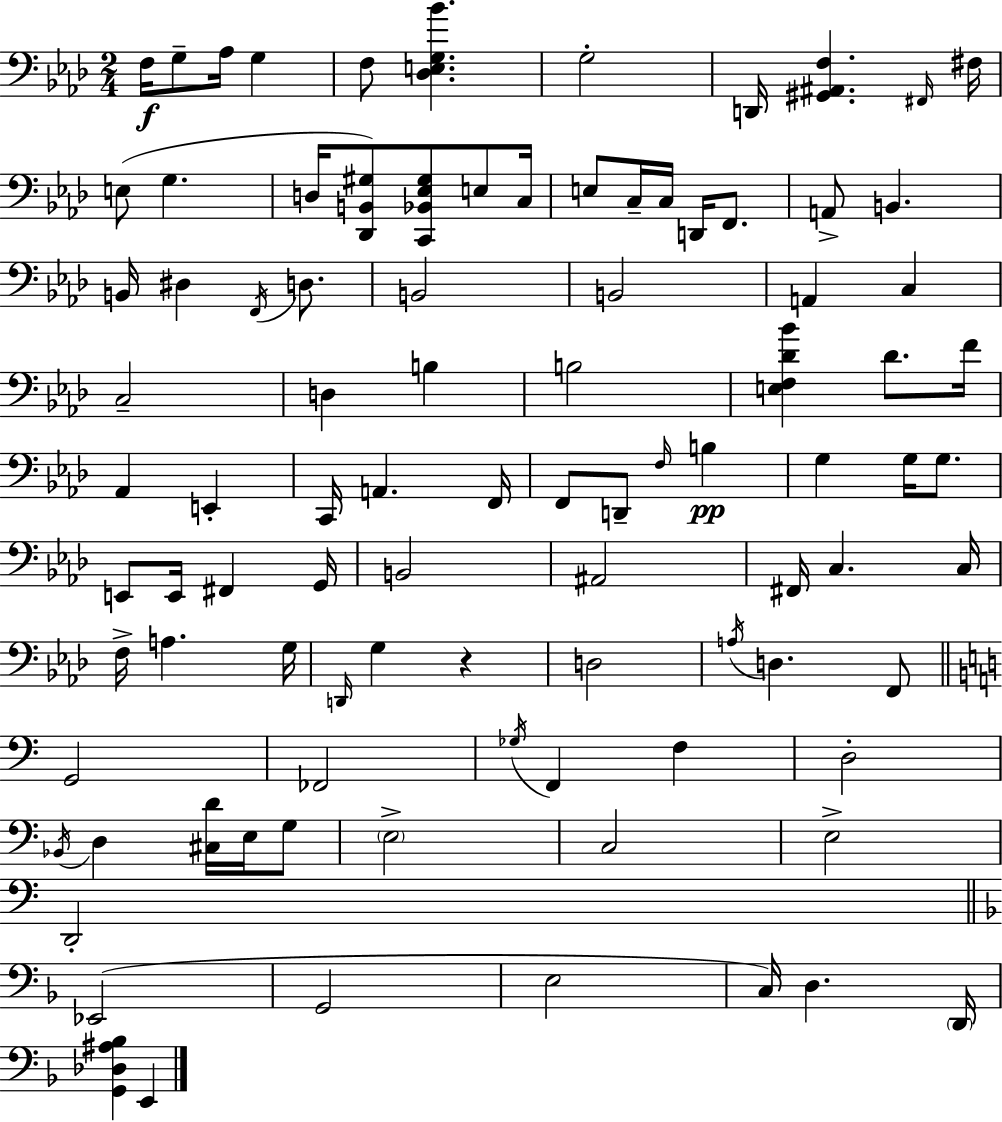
X:1
T:
M:2/4
L:1/8
K:Fm clef=bass
!f!F,/2 !tenuto!G, A,/2 G,2 | F, [D,=E,G,B]3 | .G,4 | =D,,/2 [^G,,^A,,F,]3 {^F,,/2} ^F,/2 |
(=E, G,3 | =D,/2 [_D,,=B,,^G,]) [C,,_B,,E,^G,] =E, C,/2 | =E, !tenuto!C,/2 C,/2 =D,,/2 F,,3/2 | !accent!=A,, =B,,3 |
=B,,/2 ^D,2 {/F,,/2} =D,3/2 | =B,,4 | =B,,4 | =A,,2 C,2 |
!tenuto!C,4 | =D,2 =B,2 | =B,4 | [=E,F,DB]2 D3/2 F/2 |
A,,2 .=E,,2 | C,,/2 =A,,3 F,,/2 | F,, !tenuto!=D,, {F,/2} !pp!=B,2 | G,2 G,/2 G,3/2 |
=E,, =E,,/2 ^F,,2 G,,/2 | =B,,4 | ^A,,4 | ^F,,/2 C,3 C,/2 |
!accent!F,/2 =A,3 G,/2 | {=D,,/2} G,2 z2 | =D,4 | {/=A,/2} =D,3 F,, ||
K:C clef=bass
G,,4 | _F,,4 | {/_G,/2} F,,2 F,2 | .D,4 |
{/_B,,/2} D,2 [^C,D]/2 E,/2 G, | !accent!E,4 | C,4 | !accent!E,4 |
.D,,4 ||
K:F clef=bass
(_E,,4 | G,,4 | E,4 | C,/2) D,3 D,,/2 |
[G,,_D,^A,B,]2 E,,2 |]